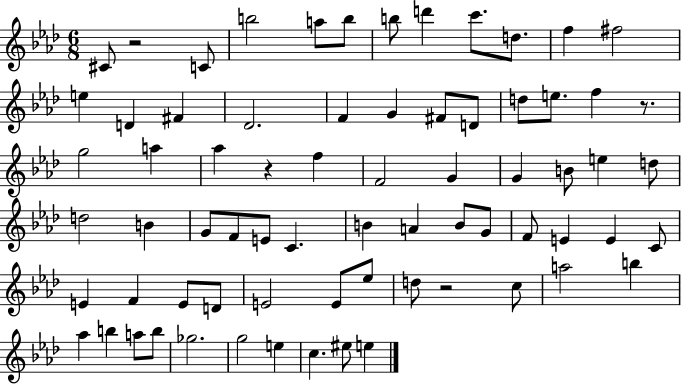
{
  \clef treble
  \numericTimeSignature
  \time 6/8
  \key aes \major
  cis'8 r2 c'8 | b''2 a''8 b''8 | b''8 d'''4 c'''8. d''8. | f''4 fis''2 | \break e''4 d'4 fis'4 | des'2. | f'4 g'4 fis'8 d'8 | d''8 e''8. f''4 r8. | \break g''2 a''4 | aes''4 r4 f''4 | f'2 g'4 | g'4 b'8 e''4 d''8 | \break d''2 b'4 | g'8 f'8 e'8 c'4. | b'4 a'4 b'8 g'8 | f'8 e'4 e'4 c'8 | \break e'4 f'4 e'8 d'8 | e'2 e'8 ees''8 | d''8 r2 c''8 | a''2 b''4 | \break aes''4 b''4 a''8 b''8 | ges''2. | g''2 e''4 | c''4. eis''8 e''4 | \break \bar "|."
}